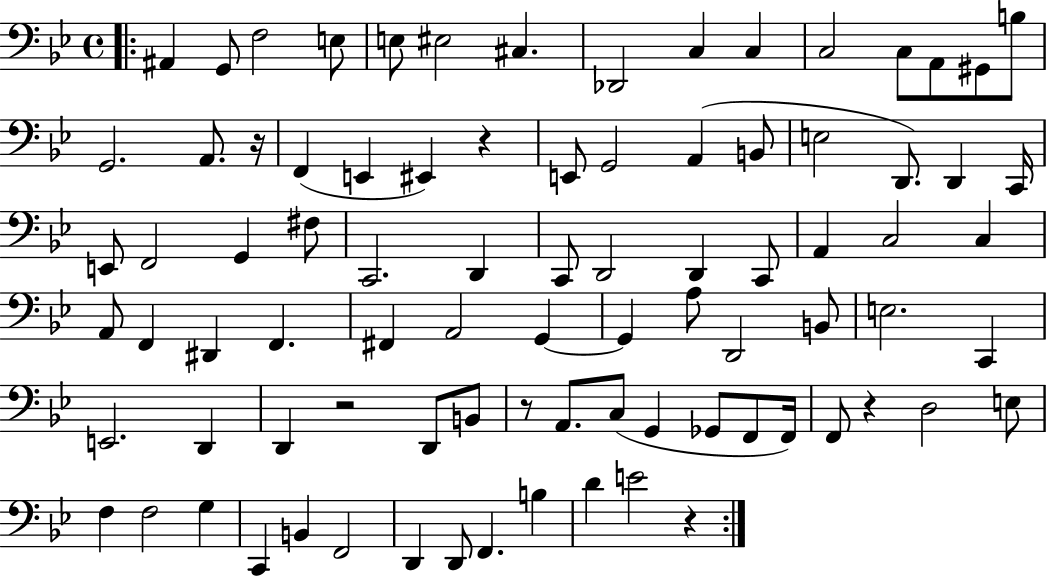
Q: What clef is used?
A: bass